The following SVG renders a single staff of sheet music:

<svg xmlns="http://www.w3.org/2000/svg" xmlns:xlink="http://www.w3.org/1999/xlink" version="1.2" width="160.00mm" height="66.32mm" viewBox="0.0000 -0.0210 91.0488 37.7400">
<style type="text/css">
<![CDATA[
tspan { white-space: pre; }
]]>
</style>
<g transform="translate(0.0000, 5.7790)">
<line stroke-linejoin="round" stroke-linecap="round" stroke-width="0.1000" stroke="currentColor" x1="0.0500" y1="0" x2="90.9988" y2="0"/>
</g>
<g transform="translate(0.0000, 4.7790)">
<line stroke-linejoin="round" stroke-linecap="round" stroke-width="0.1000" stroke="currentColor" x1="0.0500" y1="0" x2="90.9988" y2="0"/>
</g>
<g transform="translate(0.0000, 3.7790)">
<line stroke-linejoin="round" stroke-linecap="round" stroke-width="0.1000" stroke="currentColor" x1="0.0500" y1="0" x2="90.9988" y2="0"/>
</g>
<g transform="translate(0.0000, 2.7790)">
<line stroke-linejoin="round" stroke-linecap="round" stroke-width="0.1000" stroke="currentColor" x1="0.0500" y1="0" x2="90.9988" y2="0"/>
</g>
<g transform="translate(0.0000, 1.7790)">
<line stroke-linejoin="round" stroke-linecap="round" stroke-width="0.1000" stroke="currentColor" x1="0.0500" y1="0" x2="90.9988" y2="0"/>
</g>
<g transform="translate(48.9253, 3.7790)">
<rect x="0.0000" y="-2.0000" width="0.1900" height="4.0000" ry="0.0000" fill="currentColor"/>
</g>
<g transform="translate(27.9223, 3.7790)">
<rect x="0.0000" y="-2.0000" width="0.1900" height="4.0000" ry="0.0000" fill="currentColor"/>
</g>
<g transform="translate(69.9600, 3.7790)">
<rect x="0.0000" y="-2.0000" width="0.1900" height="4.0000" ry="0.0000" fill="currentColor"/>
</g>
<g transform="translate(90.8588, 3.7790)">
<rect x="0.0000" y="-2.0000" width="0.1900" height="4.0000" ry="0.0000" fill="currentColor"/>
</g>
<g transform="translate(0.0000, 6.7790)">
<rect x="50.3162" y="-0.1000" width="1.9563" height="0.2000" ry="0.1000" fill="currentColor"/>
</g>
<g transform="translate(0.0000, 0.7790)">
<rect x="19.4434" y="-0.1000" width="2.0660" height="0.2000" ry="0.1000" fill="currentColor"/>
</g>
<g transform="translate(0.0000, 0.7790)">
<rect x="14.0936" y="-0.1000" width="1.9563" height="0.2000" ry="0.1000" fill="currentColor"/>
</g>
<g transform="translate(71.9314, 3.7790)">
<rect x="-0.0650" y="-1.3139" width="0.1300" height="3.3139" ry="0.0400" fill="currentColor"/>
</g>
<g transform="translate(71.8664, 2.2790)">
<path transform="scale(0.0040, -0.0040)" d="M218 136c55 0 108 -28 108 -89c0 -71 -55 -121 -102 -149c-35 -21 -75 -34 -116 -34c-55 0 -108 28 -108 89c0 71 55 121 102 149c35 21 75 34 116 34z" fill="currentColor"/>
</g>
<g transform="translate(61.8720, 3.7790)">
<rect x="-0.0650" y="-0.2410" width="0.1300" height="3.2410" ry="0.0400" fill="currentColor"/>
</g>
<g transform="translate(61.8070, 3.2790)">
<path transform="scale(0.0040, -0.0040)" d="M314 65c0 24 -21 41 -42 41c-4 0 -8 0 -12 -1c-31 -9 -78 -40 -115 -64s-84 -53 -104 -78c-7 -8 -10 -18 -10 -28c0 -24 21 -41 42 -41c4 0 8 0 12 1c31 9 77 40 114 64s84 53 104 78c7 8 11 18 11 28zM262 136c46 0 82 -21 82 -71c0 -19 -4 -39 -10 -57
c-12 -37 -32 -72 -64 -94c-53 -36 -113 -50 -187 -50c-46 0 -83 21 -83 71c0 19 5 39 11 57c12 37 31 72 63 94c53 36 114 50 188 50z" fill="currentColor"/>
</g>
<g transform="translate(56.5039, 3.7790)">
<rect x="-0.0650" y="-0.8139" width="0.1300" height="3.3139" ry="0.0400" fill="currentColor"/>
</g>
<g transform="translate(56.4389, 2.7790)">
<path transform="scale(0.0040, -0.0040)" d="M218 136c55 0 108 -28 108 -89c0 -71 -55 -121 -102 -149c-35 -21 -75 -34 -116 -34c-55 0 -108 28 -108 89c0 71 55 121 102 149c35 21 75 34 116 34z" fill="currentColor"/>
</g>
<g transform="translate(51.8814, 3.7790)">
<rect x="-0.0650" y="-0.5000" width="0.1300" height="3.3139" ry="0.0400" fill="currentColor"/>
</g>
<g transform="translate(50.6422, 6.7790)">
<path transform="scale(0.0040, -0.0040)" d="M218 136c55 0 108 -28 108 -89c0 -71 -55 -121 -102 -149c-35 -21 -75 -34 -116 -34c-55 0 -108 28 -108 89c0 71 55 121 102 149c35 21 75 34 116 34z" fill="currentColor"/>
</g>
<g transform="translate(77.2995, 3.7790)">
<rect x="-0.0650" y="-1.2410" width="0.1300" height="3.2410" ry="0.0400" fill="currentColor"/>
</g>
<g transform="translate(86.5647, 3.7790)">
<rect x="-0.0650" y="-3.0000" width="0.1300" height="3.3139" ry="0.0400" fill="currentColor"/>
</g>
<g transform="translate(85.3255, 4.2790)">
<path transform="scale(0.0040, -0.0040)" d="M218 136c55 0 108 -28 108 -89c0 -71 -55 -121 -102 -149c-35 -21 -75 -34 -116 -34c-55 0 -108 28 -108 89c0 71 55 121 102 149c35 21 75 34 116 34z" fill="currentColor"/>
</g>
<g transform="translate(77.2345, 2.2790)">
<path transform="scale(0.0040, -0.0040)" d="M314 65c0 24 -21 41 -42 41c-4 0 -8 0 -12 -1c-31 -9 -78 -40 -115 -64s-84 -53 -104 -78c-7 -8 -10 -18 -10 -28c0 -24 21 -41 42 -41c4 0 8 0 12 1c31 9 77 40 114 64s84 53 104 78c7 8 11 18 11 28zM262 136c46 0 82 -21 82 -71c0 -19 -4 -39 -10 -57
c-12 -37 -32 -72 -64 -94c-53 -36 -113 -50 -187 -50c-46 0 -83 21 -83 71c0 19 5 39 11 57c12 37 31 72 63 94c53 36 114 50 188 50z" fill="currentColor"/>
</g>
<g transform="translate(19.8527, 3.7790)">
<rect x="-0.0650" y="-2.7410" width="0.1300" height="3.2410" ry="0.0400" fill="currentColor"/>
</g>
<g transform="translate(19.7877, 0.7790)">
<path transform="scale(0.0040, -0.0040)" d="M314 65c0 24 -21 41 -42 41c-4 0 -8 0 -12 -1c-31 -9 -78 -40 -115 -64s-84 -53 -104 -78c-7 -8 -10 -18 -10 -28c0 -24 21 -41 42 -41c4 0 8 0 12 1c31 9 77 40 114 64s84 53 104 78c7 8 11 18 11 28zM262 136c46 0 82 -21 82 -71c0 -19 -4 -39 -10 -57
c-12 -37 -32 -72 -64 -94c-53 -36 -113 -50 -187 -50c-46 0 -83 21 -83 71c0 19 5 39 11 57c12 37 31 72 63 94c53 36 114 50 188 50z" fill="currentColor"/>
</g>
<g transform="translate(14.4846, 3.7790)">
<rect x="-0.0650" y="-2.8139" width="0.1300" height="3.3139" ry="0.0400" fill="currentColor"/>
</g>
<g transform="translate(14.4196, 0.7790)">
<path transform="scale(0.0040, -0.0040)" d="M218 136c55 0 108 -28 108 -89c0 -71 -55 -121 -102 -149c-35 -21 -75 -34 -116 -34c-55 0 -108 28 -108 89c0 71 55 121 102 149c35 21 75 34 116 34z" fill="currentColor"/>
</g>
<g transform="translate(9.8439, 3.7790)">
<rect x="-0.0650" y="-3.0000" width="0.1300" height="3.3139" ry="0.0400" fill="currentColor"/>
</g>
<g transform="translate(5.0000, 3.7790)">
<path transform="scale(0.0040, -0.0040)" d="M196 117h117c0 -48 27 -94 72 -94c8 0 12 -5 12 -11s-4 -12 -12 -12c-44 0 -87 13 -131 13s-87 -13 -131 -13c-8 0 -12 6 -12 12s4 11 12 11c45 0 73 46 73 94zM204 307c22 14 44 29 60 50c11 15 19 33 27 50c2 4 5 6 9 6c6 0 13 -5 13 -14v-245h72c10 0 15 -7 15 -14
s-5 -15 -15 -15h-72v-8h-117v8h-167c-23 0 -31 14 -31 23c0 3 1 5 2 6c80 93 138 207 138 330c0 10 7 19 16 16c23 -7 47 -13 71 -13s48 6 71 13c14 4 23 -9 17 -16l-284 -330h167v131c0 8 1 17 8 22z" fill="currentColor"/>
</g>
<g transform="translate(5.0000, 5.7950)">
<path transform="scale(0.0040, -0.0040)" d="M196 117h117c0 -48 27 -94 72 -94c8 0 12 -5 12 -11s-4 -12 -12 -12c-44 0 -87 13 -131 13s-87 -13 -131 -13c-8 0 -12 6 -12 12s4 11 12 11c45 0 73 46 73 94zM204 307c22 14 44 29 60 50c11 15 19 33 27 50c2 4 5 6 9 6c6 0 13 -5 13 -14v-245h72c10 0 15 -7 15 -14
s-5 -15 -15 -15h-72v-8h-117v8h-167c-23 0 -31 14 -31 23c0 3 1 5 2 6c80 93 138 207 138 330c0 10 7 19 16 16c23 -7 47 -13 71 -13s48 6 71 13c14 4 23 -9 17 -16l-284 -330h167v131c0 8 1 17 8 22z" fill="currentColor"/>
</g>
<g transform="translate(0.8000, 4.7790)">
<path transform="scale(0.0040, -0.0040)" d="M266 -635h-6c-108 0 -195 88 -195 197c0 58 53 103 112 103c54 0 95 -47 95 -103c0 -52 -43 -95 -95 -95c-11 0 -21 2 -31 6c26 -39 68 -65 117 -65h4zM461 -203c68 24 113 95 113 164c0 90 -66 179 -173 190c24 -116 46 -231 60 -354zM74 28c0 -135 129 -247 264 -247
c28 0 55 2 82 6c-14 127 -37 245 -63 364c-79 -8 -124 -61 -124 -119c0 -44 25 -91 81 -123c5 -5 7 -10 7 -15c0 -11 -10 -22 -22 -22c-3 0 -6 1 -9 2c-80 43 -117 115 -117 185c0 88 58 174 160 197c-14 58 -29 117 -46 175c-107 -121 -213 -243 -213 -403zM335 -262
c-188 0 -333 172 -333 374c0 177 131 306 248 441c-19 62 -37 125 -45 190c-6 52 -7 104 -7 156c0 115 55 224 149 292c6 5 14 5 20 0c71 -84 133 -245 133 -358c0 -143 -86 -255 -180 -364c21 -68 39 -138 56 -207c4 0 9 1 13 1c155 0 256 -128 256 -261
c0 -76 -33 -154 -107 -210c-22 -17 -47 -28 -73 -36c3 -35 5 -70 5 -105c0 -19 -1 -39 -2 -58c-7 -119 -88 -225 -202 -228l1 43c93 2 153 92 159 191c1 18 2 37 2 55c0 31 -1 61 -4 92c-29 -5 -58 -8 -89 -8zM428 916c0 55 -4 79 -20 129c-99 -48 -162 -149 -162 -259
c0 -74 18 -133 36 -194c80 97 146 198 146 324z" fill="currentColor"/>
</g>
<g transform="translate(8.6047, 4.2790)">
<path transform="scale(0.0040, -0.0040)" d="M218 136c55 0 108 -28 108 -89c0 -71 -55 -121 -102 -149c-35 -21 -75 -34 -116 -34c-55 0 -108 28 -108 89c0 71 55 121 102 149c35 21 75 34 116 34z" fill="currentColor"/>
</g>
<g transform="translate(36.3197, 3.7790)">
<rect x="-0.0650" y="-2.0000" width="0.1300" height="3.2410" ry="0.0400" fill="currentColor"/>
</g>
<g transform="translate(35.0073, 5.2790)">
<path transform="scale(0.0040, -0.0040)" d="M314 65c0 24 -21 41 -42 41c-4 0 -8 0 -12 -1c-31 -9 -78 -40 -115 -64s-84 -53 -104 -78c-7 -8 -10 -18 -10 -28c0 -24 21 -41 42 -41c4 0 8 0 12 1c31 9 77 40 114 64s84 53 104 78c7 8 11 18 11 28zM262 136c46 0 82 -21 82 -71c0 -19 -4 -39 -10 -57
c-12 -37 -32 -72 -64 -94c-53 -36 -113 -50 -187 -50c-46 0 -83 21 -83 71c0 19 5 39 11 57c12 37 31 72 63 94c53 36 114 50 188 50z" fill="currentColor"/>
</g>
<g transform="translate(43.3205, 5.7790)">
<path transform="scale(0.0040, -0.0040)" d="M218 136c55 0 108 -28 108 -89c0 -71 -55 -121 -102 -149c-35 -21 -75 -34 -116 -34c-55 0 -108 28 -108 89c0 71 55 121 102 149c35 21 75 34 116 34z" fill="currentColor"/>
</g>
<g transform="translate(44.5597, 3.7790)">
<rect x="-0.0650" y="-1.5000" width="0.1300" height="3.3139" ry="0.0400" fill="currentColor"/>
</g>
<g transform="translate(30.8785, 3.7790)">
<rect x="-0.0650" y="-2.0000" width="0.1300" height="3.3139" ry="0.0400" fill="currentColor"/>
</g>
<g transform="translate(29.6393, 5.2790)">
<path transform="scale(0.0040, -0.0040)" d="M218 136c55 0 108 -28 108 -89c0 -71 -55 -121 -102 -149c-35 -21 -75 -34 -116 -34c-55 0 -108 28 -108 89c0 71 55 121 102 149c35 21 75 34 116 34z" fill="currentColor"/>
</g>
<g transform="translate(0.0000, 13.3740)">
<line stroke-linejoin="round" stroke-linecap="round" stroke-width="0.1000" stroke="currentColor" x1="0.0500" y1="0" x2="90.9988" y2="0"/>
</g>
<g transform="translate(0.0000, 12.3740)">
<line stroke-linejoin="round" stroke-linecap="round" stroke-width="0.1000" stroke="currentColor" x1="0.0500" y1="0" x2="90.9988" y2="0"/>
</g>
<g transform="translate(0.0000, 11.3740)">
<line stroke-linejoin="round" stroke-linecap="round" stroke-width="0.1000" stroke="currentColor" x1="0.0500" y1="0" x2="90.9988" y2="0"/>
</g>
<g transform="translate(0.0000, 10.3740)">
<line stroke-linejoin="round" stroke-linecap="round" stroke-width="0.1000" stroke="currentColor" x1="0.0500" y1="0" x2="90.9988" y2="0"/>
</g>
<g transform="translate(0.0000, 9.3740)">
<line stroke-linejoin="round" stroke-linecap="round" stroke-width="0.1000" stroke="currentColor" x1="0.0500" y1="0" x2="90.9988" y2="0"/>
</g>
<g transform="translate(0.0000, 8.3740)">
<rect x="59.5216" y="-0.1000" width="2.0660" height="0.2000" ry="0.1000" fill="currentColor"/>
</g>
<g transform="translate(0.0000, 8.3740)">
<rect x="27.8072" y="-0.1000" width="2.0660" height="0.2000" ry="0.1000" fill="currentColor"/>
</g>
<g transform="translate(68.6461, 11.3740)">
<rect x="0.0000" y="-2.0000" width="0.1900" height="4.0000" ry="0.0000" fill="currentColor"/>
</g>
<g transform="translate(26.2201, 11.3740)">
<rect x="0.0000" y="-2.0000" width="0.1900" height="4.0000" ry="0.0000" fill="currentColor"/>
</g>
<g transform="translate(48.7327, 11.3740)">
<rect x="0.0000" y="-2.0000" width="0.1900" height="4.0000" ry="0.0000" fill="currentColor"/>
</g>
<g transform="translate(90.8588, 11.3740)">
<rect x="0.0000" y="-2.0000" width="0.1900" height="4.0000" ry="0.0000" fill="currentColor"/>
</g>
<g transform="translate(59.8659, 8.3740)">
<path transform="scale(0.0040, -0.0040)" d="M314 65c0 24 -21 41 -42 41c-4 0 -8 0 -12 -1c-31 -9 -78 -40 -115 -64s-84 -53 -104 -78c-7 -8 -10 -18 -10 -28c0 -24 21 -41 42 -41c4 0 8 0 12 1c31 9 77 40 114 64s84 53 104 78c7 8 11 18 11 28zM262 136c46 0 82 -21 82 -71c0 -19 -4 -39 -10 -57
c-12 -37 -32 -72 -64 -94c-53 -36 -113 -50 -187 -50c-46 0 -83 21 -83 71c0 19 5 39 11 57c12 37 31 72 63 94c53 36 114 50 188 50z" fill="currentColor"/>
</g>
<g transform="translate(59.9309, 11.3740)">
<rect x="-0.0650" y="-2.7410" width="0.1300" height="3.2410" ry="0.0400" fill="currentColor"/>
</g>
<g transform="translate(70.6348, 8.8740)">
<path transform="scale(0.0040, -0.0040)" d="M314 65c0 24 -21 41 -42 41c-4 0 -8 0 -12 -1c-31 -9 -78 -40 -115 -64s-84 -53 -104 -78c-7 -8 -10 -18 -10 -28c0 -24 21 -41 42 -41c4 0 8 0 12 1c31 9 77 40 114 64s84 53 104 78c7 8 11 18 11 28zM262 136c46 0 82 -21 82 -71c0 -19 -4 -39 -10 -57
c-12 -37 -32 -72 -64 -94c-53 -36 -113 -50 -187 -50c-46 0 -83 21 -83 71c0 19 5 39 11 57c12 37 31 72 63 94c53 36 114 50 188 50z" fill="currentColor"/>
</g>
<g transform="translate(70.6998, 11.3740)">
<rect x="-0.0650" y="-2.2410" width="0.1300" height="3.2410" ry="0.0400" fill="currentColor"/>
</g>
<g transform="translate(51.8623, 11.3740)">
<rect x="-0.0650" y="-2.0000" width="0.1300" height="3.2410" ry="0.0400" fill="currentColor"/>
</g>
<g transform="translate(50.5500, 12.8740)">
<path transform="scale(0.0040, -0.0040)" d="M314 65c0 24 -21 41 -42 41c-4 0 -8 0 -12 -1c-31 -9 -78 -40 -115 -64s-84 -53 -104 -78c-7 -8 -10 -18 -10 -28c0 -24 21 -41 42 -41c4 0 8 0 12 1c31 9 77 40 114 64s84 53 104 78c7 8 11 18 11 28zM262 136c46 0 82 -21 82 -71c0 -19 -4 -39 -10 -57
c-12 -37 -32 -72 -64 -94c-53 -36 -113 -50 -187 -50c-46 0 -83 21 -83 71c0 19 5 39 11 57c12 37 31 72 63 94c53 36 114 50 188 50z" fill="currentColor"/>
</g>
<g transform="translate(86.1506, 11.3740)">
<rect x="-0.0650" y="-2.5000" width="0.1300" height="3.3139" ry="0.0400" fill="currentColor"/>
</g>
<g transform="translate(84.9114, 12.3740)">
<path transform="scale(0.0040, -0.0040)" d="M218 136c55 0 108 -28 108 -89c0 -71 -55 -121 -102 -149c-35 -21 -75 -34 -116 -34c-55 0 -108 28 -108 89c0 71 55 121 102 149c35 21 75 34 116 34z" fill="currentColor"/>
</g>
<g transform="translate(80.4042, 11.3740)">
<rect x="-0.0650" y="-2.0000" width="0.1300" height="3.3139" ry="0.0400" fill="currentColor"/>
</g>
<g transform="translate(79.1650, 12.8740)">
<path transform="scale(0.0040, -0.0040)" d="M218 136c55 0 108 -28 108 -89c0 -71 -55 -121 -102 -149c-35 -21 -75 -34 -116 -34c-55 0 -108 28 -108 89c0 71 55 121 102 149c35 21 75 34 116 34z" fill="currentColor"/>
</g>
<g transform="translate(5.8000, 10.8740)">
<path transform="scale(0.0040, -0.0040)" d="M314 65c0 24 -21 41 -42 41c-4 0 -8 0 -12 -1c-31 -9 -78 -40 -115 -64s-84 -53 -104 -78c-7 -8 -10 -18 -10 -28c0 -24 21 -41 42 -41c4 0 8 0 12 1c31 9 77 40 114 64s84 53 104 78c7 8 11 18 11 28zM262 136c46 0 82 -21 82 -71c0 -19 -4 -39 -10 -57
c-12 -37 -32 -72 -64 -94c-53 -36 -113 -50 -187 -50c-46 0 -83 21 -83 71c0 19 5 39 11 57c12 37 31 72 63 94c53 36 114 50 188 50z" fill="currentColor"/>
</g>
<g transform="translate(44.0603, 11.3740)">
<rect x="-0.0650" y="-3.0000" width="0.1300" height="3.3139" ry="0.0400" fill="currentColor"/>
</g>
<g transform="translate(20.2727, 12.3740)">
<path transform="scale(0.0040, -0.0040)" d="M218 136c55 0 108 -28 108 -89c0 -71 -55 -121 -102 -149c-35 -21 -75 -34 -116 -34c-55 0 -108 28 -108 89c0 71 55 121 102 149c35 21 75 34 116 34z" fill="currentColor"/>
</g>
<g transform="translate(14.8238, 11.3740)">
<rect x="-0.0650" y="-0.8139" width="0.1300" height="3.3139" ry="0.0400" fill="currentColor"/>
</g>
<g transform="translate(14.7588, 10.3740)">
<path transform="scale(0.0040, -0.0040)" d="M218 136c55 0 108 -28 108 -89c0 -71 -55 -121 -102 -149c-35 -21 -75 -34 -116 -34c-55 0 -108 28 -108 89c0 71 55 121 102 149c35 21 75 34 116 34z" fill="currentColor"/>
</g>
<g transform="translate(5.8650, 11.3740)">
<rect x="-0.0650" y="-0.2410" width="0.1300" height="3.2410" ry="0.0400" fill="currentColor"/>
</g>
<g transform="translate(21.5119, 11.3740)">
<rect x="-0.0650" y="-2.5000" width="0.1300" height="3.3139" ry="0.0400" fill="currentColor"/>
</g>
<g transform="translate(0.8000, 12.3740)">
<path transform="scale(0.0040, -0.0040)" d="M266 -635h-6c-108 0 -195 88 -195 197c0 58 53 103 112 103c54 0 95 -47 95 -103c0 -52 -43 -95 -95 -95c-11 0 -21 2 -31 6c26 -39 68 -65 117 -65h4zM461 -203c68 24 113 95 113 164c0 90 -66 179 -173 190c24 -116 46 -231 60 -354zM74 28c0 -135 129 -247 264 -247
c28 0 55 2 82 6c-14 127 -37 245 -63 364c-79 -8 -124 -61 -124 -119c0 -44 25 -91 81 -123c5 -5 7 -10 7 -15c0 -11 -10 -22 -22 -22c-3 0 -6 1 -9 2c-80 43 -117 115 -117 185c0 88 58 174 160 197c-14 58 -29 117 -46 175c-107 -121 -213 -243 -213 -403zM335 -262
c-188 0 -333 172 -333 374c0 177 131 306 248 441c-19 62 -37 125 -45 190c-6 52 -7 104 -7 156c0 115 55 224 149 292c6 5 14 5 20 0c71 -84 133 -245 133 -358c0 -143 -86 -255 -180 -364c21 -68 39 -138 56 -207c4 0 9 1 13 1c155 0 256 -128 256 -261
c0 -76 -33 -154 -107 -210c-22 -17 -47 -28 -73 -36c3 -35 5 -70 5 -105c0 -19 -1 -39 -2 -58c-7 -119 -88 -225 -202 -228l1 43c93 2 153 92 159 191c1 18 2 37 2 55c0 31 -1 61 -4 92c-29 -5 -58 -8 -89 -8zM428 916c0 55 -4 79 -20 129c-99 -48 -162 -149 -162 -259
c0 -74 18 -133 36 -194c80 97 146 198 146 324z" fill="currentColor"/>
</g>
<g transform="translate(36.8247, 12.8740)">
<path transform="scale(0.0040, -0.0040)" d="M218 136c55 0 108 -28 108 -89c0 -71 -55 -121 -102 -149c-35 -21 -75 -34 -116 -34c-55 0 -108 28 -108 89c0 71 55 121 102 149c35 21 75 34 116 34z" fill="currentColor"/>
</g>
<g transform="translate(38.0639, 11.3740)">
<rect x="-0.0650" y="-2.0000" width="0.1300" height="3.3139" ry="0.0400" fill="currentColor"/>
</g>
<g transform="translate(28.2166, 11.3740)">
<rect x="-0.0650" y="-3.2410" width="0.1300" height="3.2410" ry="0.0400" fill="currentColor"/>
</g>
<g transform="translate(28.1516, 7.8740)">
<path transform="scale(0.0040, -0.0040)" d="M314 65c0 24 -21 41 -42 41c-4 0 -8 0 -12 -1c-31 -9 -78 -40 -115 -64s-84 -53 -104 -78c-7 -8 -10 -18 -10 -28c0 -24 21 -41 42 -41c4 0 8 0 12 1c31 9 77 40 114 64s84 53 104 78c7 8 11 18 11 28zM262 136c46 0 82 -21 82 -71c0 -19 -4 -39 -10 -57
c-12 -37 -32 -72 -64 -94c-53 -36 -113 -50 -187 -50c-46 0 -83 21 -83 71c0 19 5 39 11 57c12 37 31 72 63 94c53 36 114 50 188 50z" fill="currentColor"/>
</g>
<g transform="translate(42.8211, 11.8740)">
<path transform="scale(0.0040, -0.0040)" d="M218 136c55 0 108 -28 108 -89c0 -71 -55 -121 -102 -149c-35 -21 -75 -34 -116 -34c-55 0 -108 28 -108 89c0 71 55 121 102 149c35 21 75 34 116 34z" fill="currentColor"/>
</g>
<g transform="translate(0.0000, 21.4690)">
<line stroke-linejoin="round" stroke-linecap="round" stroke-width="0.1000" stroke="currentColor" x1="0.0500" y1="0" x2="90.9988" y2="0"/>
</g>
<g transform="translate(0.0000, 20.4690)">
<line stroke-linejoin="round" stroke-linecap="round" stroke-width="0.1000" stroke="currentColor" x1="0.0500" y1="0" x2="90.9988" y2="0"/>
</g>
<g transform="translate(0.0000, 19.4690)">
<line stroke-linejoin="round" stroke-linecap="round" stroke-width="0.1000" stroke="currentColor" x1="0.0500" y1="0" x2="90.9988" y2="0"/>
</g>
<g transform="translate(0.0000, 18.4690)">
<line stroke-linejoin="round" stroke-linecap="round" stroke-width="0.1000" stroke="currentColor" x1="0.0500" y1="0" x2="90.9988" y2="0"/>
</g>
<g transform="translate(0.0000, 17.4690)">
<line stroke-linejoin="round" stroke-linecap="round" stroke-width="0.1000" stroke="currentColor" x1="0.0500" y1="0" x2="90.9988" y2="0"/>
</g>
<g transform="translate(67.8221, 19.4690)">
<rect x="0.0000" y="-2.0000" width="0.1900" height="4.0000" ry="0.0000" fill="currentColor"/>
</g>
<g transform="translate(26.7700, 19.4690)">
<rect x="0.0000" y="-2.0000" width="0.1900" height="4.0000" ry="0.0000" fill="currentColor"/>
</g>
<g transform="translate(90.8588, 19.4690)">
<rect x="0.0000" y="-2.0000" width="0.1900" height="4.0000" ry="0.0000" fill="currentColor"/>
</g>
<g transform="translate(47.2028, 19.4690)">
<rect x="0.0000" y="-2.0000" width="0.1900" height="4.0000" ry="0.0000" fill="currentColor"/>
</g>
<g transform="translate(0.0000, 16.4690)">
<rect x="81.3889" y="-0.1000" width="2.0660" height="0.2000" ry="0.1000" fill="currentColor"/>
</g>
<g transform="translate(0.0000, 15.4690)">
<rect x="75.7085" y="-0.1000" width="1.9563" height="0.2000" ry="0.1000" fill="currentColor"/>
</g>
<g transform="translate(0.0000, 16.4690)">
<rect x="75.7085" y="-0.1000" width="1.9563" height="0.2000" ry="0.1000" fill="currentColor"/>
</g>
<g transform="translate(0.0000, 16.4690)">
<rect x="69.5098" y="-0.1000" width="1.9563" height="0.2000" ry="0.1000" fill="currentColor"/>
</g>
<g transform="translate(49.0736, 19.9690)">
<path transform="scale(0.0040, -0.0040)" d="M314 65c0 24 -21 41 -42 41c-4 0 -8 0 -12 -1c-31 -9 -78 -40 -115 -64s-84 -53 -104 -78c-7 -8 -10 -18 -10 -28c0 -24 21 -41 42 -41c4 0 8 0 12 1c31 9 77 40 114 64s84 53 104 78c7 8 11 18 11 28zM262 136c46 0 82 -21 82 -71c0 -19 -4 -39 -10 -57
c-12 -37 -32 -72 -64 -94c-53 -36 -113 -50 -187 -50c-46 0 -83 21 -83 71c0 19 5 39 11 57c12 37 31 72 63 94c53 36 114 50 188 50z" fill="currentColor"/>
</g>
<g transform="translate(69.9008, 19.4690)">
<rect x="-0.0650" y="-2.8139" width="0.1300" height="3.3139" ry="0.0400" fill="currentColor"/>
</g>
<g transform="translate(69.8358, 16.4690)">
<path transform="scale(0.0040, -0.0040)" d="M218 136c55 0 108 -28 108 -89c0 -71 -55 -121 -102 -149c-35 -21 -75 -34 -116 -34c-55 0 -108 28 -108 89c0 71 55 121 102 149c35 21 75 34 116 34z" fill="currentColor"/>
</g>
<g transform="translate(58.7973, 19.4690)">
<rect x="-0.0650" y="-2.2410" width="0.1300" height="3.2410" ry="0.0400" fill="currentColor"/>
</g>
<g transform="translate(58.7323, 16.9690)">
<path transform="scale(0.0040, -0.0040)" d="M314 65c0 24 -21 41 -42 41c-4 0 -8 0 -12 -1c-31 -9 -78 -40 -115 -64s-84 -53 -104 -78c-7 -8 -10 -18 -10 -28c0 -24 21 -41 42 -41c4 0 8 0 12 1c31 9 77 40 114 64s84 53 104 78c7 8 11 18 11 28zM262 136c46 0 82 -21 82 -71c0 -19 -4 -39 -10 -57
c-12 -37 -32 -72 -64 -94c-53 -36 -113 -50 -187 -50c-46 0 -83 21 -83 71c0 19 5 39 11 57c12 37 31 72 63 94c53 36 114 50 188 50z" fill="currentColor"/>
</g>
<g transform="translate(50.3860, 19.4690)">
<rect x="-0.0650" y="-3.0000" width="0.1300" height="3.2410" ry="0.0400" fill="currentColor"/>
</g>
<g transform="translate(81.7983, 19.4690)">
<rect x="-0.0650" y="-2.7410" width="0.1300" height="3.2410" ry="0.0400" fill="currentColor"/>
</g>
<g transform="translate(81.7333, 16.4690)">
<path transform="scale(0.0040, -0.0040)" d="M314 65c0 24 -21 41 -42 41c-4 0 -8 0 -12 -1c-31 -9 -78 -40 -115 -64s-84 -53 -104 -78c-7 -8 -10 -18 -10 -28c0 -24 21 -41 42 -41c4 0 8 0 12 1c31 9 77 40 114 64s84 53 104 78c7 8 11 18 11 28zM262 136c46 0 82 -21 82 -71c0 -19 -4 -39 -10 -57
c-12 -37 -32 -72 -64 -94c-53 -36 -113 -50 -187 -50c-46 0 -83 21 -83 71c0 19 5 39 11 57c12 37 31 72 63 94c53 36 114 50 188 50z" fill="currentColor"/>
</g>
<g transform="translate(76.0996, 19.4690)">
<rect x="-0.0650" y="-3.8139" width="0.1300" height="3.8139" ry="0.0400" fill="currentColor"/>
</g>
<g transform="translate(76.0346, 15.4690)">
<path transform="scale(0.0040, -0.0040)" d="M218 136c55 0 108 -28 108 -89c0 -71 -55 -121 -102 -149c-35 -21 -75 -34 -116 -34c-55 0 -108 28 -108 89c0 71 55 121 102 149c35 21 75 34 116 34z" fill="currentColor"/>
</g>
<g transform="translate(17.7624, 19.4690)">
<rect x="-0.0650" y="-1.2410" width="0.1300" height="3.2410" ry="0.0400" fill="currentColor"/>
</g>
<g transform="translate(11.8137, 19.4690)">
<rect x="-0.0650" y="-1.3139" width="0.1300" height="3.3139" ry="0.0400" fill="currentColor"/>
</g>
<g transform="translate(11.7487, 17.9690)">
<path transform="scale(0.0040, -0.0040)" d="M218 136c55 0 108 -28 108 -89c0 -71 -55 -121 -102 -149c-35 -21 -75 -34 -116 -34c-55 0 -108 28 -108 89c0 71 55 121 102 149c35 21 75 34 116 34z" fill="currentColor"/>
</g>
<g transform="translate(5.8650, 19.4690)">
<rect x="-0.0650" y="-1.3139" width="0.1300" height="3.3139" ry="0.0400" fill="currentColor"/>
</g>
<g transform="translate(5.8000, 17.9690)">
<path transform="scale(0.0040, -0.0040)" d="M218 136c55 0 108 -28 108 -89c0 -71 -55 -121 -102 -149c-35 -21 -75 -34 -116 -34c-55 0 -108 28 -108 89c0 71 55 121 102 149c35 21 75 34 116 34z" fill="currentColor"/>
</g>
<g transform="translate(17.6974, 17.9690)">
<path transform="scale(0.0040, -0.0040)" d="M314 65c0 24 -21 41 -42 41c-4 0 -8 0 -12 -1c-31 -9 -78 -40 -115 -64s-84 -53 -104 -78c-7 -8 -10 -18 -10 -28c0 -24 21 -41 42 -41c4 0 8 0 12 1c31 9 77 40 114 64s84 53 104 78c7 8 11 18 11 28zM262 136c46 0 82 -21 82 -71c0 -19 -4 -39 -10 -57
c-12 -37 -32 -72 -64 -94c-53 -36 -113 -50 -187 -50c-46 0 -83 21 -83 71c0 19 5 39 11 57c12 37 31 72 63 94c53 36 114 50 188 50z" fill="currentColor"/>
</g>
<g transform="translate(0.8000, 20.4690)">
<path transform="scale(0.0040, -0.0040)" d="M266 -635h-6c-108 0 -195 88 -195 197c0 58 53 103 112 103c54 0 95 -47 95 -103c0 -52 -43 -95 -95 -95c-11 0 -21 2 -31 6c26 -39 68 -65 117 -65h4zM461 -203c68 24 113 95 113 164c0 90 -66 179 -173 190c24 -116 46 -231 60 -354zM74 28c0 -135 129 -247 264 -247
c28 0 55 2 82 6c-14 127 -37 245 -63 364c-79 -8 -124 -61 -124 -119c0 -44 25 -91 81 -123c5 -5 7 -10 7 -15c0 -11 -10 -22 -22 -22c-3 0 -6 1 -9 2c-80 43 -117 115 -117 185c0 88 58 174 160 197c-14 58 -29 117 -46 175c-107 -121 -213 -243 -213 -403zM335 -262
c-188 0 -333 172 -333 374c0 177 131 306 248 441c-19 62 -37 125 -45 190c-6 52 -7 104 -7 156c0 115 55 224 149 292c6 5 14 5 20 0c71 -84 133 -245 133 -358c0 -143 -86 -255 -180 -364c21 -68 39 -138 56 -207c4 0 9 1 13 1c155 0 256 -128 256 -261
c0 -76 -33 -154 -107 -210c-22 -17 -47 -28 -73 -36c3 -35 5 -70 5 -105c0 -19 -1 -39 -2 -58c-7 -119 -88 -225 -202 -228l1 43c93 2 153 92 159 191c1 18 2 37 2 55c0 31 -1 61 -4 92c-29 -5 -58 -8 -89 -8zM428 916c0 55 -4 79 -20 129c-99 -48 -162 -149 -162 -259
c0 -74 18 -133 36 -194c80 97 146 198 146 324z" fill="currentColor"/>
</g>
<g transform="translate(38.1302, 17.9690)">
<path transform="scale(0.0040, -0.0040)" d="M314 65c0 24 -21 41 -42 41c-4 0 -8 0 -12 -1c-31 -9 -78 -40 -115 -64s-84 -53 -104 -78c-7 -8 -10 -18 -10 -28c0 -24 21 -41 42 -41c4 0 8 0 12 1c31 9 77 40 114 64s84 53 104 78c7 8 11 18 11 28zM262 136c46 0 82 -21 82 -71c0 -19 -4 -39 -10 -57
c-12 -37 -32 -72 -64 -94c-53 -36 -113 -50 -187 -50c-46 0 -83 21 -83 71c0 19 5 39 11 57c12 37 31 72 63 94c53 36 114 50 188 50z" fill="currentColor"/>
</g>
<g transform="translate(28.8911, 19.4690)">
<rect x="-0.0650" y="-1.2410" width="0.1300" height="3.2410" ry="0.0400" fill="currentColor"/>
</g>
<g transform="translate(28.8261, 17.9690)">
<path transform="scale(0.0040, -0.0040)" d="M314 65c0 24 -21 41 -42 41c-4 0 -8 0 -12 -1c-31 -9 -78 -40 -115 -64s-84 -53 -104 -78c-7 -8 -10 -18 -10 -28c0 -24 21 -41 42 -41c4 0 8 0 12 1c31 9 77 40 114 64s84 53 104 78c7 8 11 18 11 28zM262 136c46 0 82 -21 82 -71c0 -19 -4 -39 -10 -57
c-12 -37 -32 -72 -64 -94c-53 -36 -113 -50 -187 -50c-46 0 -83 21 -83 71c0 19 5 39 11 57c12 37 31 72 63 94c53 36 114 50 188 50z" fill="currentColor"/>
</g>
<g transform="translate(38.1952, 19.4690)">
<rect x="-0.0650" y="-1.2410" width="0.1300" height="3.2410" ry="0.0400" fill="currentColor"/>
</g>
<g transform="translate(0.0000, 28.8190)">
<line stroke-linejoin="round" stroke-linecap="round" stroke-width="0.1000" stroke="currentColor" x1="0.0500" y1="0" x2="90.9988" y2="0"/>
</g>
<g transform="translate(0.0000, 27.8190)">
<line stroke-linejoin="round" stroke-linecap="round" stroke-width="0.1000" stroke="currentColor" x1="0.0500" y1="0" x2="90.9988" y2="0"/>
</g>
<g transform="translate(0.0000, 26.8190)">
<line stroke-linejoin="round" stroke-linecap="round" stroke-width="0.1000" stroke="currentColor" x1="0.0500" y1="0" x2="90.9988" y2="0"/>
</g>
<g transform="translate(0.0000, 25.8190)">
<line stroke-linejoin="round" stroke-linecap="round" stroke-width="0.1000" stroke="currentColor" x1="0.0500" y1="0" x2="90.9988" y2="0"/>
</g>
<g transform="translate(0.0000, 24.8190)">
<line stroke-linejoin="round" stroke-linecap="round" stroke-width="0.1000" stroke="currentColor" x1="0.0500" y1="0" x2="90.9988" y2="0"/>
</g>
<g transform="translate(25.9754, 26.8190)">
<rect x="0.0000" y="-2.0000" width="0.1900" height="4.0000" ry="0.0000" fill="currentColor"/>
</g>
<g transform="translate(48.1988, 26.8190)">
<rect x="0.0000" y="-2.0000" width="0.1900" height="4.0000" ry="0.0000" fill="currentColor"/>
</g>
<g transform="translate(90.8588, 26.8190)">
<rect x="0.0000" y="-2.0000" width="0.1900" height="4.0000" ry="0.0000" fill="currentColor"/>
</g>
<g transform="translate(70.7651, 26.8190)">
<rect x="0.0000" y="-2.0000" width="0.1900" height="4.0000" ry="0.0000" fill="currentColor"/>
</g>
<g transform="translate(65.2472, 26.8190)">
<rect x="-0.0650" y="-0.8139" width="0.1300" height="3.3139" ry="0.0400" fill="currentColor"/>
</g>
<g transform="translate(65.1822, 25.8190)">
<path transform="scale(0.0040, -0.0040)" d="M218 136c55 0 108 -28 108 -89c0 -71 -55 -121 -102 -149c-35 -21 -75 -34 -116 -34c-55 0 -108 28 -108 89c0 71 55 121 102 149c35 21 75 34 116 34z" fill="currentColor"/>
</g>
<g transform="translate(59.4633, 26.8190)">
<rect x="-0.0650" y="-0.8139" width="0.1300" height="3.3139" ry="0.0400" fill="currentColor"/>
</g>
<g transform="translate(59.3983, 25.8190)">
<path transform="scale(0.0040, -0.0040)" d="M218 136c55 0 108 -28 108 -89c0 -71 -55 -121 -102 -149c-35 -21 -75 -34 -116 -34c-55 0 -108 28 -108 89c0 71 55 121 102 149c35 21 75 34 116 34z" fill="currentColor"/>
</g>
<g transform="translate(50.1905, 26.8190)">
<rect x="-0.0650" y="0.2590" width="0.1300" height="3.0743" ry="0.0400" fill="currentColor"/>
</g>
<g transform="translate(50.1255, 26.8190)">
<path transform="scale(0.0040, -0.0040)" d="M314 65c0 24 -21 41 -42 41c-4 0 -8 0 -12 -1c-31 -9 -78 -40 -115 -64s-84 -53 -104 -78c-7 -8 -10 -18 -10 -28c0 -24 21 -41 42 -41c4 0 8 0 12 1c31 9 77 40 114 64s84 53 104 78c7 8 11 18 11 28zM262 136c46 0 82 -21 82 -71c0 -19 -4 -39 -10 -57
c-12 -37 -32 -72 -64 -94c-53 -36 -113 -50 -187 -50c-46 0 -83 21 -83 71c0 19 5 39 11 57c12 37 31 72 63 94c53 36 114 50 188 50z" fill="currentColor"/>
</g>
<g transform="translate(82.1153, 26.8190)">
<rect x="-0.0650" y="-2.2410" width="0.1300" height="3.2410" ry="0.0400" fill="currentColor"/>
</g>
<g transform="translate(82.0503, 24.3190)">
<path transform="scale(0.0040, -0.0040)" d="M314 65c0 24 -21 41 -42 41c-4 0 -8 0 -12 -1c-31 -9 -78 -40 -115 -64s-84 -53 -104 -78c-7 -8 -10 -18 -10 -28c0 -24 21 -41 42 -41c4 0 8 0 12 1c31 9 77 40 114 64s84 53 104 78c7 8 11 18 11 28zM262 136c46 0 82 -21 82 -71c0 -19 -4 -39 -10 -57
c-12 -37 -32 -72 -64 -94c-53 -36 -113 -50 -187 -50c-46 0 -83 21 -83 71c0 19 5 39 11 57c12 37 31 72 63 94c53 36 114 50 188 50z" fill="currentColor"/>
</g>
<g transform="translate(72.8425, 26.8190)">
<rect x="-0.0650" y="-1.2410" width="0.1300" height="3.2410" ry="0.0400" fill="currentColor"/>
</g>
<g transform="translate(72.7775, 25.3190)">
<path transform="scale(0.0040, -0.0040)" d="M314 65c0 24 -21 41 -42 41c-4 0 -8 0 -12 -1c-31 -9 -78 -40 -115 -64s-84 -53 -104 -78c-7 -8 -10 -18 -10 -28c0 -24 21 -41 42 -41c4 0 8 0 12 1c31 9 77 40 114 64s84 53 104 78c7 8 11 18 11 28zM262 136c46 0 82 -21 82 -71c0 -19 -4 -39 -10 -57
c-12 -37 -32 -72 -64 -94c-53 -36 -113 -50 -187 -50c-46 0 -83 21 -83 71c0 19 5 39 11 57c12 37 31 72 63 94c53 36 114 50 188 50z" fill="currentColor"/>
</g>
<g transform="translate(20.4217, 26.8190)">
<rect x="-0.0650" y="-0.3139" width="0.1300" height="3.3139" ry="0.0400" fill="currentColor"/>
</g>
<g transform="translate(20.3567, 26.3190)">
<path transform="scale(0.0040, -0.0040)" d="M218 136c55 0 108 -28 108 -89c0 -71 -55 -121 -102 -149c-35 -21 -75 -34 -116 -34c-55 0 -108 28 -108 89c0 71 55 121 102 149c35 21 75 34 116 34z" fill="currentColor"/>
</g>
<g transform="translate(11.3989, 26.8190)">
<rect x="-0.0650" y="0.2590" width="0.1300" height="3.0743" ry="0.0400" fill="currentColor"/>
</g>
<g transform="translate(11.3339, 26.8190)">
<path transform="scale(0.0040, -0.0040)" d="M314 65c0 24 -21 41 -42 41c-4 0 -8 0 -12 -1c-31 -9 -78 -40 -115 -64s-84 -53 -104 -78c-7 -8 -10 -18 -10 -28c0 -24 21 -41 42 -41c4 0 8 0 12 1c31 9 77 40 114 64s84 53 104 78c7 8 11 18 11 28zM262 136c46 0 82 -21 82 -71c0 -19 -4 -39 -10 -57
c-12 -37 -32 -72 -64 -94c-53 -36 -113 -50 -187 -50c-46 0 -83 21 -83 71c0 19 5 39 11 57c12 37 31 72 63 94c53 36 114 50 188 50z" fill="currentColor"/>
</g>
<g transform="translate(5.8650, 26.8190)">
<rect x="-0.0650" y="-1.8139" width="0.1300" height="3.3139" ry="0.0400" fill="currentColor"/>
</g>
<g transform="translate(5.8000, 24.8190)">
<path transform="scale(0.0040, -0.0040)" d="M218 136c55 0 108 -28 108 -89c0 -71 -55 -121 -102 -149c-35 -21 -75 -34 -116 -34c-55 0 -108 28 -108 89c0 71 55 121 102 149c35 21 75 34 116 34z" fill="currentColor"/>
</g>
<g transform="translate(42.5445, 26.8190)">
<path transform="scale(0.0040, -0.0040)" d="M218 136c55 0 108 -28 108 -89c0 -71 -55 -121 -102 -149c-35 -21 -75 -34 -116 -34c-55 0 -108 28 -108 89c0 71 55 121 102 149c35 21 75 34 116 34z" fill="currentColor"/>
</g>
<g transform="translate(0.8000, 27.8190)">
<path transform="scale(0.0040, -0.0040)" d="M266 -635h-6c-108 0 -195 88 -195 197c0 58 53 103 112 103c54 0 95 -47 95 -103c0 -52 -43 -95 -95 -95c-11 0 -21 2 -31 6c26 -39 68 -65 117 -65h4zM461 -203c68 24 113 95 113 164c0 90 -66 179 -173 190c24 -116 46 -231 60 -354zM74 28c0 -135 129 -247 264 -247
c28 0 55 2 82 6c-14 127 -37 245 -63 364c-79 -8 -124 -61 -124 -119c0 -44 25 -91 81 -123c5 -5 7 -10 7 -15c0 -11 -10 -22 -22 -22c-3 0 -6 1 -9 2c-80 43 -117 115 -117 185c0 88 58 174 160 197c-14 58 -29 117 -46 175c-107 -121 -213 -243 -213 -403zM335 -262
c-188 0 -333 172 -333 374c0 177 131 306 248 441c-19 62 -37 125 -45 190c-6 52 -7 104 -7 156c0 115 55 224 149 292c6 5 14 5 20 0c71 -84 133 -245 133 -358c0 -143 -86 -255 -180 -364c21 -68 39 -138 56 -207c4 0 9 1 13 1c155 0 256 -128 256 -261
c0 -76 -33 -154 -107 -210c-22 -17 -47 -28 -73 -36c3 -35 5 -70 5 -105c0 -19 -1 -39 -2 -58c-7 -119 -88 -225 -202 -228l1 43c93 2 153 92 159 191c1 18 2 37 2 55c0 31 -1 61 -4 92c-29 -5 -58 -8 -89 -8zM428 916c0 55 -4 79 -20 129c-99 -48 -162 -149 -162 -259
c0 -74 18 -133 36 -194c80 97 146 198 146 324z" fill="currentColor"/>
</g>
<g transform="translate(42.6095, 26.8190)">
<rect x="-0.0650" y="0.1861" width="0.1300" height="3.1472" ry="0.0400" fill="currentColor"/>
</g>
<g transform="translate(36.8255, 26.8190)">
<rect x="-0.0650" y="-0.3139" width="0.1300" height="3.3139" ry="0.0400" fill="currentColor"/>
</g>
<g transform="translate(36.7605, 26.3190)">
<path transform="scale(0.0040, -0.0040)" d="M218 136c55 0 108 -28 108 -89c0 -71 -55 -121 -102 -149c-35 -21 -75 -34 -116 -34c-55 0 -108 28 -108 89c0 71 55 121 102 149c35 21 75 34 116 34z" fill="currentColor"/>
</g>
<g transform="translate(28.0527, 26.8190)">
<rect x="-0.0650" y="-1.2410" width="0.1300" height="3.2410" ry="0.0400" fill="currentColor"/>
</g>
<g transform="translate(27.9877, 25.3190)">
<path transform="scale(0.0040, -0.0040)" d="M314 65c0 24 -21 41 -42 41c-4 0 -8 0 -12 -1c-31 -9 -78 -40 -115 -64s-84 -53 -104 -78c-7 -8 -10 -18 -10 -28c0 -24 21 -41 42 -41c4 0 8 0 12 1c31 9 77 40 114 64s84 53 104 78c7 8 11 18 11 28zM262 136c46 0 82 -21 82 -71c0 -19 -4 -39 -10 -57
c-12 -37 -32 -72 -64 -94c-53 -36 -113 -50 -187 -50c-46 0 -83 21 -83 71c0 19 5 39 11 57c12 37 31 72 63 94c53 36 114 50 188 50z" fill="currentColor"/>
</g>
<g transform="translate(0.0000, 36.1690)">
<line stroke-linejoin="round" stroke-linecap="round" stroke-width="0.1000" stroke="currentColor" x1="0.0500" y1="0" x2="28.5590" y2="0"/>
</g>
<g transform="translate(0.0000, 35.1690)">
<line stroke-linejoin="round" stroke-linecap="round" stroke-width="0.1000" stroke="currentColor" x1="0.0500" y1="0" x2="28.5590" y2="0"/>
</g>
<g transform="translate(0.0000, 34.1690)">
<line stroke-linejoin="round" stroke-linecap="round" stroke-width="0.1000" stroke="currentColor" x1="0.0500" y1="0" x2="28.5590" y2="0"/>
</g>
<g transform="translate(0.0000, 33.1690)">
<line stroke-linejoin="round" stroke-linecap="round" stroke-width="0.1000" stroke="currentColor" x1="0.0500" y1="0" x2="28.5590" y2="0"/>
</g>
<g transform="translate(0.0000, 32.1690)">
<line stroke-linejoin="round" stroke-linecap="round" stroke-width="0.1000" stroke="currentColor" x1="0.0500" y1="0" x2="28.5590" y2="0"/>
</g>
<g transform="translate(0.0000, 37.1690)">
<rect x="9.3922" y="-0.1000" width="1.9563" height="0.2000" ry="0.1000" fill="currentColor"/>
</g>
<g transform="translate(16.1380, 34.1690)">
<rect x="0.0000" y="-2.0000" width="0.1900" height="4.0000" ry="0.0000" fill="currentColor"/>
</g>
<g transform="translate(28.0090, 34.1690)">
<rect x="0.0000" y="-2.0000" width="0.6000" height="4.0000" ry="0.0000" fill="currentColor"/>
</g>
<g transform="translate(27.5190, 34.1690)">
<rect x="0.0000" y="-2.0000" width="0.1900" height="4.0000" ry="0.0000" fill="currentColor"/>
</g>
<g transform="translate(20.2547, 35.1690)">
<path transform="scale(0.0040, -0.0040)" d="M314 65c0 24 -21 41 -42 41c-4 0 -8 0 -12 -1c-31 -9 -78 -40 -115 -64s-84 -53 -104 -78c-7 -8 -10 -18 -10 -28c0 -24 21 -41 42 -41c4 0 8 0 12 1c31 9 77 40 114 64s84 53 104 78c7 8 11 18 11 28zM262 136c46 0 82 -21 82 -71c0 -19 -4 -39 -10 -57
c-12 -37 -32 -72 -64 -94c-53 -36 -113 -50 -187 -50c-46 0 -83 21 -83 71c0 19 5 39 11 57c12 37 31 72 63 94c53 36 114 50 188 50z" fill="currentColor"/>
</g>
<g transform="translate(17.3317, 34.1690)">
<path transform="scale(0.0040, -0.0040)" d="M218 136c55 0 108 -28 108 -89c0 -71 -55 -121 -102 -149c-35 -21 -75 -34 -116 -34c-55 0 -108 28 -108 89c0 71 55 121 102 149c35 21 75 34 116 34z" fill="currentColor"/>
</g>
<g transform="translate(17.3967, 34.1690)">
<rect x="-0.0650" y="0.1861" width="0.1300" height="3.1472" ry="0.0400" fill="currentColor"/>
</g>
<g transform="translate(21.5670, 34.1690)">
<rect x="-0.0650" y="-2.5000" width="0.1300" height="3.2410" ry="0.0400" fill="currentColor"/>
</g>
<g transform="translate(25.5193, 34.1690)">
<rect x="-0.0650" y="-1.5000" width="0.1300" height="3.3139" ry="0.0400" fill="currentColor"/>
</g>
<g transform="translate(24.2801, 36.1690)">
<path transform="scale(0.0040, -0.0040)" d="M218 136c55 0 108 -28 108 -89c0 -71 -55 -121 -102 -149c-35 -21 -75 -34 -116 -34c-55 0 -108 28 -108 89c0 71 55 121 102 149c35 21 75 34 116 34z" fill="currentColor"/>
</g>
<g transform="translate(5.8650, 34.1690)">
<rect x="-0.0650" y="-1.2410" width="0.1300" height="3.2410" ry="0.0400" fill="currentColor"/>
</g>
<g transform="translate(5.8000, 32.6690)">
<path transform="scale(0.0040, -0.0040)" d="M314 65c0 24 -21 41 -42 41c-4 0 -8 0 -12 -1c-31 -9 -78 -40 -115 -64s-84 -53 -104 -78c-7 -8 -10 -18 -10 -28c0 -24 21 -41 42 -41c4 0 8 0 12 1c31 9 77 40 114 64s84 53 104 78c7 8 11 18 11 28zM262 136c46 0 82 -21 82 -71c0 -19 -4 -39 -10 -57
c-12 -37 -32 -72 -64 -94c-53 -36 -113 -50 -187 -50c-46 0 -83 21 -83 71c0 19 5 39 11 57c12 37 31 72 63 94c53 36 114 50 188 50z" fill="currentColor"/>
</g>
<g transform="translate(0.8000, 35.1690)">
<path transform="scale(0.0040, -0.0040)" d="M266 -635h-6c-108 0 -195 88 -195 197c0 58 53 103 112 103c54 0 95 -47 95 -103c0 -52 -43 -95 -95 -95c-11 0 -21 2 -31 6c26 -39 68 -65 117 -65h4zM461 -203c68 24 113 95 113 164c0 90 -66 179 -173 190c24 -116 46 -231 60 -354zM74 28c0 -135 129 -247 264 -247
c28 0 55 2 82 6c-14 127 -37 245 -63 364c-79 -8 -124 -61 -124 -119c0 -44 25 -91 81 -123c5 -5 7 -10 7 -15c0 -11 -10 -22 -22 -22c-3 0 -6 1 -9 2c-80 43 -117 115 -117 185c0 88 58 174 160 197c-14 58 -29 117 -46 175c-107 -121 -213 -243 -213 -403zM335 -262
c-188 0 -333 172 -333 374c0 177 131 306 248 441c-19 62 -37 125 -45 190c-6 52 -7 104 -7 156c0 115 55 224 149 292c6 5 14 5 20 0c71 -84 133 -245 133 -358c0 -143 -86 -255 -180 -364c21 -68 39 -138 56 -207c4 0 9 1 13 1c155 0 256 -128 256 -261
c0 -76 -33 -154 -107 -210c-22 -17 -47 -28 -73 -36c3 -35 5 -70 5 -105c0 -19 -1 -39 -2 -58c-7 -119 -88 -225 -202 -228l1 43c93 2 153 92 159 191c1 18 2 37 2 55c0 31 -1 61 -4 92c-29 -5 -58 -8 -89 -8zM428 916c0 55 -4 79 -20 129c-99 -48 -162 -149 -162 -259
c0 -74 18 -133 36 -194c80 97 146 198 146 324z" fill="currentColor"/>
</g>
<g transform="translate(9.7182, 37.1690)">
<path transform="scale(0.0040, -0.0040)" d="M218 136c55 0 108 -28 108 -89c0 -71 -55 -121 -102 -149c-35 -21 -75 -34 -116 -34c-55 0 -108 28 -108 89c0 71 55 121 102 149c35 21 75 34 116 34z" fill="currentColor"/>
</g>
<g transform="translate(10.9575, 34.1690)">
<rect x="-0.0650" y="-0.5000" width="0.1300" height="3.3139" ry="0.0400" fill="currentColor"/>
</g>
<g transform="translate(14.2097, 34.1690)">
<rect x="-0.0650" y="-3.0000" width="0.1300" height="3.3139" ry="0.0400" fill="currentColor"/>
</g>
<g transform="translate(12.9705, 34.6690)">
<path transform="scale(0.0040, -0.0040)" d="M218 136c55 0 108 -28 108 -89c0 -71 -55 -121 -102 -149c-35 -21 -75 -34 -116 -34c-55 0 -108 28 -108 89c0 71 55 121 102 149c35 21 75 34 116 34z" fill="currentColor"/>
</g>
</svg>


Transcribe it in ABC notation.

X:1
T:
M:4/4
L:1/8
K:C
A2 a2 a4 | F2 F4 E2 | C2 d2 c4 | e2 e4 A2 |
c4 d2 G2 | b4 F2 A2 | F4 a4 | g4 F2 G2 |
e2 e2 e4 | e4 e4 | A4 g4 | a2 c'2 a4 |
f2 B4 c2 | e4 c2 B2 | B4 d2 d2 | e4 g4 |
e4 C2 A2 | B2 G4 E2 |]